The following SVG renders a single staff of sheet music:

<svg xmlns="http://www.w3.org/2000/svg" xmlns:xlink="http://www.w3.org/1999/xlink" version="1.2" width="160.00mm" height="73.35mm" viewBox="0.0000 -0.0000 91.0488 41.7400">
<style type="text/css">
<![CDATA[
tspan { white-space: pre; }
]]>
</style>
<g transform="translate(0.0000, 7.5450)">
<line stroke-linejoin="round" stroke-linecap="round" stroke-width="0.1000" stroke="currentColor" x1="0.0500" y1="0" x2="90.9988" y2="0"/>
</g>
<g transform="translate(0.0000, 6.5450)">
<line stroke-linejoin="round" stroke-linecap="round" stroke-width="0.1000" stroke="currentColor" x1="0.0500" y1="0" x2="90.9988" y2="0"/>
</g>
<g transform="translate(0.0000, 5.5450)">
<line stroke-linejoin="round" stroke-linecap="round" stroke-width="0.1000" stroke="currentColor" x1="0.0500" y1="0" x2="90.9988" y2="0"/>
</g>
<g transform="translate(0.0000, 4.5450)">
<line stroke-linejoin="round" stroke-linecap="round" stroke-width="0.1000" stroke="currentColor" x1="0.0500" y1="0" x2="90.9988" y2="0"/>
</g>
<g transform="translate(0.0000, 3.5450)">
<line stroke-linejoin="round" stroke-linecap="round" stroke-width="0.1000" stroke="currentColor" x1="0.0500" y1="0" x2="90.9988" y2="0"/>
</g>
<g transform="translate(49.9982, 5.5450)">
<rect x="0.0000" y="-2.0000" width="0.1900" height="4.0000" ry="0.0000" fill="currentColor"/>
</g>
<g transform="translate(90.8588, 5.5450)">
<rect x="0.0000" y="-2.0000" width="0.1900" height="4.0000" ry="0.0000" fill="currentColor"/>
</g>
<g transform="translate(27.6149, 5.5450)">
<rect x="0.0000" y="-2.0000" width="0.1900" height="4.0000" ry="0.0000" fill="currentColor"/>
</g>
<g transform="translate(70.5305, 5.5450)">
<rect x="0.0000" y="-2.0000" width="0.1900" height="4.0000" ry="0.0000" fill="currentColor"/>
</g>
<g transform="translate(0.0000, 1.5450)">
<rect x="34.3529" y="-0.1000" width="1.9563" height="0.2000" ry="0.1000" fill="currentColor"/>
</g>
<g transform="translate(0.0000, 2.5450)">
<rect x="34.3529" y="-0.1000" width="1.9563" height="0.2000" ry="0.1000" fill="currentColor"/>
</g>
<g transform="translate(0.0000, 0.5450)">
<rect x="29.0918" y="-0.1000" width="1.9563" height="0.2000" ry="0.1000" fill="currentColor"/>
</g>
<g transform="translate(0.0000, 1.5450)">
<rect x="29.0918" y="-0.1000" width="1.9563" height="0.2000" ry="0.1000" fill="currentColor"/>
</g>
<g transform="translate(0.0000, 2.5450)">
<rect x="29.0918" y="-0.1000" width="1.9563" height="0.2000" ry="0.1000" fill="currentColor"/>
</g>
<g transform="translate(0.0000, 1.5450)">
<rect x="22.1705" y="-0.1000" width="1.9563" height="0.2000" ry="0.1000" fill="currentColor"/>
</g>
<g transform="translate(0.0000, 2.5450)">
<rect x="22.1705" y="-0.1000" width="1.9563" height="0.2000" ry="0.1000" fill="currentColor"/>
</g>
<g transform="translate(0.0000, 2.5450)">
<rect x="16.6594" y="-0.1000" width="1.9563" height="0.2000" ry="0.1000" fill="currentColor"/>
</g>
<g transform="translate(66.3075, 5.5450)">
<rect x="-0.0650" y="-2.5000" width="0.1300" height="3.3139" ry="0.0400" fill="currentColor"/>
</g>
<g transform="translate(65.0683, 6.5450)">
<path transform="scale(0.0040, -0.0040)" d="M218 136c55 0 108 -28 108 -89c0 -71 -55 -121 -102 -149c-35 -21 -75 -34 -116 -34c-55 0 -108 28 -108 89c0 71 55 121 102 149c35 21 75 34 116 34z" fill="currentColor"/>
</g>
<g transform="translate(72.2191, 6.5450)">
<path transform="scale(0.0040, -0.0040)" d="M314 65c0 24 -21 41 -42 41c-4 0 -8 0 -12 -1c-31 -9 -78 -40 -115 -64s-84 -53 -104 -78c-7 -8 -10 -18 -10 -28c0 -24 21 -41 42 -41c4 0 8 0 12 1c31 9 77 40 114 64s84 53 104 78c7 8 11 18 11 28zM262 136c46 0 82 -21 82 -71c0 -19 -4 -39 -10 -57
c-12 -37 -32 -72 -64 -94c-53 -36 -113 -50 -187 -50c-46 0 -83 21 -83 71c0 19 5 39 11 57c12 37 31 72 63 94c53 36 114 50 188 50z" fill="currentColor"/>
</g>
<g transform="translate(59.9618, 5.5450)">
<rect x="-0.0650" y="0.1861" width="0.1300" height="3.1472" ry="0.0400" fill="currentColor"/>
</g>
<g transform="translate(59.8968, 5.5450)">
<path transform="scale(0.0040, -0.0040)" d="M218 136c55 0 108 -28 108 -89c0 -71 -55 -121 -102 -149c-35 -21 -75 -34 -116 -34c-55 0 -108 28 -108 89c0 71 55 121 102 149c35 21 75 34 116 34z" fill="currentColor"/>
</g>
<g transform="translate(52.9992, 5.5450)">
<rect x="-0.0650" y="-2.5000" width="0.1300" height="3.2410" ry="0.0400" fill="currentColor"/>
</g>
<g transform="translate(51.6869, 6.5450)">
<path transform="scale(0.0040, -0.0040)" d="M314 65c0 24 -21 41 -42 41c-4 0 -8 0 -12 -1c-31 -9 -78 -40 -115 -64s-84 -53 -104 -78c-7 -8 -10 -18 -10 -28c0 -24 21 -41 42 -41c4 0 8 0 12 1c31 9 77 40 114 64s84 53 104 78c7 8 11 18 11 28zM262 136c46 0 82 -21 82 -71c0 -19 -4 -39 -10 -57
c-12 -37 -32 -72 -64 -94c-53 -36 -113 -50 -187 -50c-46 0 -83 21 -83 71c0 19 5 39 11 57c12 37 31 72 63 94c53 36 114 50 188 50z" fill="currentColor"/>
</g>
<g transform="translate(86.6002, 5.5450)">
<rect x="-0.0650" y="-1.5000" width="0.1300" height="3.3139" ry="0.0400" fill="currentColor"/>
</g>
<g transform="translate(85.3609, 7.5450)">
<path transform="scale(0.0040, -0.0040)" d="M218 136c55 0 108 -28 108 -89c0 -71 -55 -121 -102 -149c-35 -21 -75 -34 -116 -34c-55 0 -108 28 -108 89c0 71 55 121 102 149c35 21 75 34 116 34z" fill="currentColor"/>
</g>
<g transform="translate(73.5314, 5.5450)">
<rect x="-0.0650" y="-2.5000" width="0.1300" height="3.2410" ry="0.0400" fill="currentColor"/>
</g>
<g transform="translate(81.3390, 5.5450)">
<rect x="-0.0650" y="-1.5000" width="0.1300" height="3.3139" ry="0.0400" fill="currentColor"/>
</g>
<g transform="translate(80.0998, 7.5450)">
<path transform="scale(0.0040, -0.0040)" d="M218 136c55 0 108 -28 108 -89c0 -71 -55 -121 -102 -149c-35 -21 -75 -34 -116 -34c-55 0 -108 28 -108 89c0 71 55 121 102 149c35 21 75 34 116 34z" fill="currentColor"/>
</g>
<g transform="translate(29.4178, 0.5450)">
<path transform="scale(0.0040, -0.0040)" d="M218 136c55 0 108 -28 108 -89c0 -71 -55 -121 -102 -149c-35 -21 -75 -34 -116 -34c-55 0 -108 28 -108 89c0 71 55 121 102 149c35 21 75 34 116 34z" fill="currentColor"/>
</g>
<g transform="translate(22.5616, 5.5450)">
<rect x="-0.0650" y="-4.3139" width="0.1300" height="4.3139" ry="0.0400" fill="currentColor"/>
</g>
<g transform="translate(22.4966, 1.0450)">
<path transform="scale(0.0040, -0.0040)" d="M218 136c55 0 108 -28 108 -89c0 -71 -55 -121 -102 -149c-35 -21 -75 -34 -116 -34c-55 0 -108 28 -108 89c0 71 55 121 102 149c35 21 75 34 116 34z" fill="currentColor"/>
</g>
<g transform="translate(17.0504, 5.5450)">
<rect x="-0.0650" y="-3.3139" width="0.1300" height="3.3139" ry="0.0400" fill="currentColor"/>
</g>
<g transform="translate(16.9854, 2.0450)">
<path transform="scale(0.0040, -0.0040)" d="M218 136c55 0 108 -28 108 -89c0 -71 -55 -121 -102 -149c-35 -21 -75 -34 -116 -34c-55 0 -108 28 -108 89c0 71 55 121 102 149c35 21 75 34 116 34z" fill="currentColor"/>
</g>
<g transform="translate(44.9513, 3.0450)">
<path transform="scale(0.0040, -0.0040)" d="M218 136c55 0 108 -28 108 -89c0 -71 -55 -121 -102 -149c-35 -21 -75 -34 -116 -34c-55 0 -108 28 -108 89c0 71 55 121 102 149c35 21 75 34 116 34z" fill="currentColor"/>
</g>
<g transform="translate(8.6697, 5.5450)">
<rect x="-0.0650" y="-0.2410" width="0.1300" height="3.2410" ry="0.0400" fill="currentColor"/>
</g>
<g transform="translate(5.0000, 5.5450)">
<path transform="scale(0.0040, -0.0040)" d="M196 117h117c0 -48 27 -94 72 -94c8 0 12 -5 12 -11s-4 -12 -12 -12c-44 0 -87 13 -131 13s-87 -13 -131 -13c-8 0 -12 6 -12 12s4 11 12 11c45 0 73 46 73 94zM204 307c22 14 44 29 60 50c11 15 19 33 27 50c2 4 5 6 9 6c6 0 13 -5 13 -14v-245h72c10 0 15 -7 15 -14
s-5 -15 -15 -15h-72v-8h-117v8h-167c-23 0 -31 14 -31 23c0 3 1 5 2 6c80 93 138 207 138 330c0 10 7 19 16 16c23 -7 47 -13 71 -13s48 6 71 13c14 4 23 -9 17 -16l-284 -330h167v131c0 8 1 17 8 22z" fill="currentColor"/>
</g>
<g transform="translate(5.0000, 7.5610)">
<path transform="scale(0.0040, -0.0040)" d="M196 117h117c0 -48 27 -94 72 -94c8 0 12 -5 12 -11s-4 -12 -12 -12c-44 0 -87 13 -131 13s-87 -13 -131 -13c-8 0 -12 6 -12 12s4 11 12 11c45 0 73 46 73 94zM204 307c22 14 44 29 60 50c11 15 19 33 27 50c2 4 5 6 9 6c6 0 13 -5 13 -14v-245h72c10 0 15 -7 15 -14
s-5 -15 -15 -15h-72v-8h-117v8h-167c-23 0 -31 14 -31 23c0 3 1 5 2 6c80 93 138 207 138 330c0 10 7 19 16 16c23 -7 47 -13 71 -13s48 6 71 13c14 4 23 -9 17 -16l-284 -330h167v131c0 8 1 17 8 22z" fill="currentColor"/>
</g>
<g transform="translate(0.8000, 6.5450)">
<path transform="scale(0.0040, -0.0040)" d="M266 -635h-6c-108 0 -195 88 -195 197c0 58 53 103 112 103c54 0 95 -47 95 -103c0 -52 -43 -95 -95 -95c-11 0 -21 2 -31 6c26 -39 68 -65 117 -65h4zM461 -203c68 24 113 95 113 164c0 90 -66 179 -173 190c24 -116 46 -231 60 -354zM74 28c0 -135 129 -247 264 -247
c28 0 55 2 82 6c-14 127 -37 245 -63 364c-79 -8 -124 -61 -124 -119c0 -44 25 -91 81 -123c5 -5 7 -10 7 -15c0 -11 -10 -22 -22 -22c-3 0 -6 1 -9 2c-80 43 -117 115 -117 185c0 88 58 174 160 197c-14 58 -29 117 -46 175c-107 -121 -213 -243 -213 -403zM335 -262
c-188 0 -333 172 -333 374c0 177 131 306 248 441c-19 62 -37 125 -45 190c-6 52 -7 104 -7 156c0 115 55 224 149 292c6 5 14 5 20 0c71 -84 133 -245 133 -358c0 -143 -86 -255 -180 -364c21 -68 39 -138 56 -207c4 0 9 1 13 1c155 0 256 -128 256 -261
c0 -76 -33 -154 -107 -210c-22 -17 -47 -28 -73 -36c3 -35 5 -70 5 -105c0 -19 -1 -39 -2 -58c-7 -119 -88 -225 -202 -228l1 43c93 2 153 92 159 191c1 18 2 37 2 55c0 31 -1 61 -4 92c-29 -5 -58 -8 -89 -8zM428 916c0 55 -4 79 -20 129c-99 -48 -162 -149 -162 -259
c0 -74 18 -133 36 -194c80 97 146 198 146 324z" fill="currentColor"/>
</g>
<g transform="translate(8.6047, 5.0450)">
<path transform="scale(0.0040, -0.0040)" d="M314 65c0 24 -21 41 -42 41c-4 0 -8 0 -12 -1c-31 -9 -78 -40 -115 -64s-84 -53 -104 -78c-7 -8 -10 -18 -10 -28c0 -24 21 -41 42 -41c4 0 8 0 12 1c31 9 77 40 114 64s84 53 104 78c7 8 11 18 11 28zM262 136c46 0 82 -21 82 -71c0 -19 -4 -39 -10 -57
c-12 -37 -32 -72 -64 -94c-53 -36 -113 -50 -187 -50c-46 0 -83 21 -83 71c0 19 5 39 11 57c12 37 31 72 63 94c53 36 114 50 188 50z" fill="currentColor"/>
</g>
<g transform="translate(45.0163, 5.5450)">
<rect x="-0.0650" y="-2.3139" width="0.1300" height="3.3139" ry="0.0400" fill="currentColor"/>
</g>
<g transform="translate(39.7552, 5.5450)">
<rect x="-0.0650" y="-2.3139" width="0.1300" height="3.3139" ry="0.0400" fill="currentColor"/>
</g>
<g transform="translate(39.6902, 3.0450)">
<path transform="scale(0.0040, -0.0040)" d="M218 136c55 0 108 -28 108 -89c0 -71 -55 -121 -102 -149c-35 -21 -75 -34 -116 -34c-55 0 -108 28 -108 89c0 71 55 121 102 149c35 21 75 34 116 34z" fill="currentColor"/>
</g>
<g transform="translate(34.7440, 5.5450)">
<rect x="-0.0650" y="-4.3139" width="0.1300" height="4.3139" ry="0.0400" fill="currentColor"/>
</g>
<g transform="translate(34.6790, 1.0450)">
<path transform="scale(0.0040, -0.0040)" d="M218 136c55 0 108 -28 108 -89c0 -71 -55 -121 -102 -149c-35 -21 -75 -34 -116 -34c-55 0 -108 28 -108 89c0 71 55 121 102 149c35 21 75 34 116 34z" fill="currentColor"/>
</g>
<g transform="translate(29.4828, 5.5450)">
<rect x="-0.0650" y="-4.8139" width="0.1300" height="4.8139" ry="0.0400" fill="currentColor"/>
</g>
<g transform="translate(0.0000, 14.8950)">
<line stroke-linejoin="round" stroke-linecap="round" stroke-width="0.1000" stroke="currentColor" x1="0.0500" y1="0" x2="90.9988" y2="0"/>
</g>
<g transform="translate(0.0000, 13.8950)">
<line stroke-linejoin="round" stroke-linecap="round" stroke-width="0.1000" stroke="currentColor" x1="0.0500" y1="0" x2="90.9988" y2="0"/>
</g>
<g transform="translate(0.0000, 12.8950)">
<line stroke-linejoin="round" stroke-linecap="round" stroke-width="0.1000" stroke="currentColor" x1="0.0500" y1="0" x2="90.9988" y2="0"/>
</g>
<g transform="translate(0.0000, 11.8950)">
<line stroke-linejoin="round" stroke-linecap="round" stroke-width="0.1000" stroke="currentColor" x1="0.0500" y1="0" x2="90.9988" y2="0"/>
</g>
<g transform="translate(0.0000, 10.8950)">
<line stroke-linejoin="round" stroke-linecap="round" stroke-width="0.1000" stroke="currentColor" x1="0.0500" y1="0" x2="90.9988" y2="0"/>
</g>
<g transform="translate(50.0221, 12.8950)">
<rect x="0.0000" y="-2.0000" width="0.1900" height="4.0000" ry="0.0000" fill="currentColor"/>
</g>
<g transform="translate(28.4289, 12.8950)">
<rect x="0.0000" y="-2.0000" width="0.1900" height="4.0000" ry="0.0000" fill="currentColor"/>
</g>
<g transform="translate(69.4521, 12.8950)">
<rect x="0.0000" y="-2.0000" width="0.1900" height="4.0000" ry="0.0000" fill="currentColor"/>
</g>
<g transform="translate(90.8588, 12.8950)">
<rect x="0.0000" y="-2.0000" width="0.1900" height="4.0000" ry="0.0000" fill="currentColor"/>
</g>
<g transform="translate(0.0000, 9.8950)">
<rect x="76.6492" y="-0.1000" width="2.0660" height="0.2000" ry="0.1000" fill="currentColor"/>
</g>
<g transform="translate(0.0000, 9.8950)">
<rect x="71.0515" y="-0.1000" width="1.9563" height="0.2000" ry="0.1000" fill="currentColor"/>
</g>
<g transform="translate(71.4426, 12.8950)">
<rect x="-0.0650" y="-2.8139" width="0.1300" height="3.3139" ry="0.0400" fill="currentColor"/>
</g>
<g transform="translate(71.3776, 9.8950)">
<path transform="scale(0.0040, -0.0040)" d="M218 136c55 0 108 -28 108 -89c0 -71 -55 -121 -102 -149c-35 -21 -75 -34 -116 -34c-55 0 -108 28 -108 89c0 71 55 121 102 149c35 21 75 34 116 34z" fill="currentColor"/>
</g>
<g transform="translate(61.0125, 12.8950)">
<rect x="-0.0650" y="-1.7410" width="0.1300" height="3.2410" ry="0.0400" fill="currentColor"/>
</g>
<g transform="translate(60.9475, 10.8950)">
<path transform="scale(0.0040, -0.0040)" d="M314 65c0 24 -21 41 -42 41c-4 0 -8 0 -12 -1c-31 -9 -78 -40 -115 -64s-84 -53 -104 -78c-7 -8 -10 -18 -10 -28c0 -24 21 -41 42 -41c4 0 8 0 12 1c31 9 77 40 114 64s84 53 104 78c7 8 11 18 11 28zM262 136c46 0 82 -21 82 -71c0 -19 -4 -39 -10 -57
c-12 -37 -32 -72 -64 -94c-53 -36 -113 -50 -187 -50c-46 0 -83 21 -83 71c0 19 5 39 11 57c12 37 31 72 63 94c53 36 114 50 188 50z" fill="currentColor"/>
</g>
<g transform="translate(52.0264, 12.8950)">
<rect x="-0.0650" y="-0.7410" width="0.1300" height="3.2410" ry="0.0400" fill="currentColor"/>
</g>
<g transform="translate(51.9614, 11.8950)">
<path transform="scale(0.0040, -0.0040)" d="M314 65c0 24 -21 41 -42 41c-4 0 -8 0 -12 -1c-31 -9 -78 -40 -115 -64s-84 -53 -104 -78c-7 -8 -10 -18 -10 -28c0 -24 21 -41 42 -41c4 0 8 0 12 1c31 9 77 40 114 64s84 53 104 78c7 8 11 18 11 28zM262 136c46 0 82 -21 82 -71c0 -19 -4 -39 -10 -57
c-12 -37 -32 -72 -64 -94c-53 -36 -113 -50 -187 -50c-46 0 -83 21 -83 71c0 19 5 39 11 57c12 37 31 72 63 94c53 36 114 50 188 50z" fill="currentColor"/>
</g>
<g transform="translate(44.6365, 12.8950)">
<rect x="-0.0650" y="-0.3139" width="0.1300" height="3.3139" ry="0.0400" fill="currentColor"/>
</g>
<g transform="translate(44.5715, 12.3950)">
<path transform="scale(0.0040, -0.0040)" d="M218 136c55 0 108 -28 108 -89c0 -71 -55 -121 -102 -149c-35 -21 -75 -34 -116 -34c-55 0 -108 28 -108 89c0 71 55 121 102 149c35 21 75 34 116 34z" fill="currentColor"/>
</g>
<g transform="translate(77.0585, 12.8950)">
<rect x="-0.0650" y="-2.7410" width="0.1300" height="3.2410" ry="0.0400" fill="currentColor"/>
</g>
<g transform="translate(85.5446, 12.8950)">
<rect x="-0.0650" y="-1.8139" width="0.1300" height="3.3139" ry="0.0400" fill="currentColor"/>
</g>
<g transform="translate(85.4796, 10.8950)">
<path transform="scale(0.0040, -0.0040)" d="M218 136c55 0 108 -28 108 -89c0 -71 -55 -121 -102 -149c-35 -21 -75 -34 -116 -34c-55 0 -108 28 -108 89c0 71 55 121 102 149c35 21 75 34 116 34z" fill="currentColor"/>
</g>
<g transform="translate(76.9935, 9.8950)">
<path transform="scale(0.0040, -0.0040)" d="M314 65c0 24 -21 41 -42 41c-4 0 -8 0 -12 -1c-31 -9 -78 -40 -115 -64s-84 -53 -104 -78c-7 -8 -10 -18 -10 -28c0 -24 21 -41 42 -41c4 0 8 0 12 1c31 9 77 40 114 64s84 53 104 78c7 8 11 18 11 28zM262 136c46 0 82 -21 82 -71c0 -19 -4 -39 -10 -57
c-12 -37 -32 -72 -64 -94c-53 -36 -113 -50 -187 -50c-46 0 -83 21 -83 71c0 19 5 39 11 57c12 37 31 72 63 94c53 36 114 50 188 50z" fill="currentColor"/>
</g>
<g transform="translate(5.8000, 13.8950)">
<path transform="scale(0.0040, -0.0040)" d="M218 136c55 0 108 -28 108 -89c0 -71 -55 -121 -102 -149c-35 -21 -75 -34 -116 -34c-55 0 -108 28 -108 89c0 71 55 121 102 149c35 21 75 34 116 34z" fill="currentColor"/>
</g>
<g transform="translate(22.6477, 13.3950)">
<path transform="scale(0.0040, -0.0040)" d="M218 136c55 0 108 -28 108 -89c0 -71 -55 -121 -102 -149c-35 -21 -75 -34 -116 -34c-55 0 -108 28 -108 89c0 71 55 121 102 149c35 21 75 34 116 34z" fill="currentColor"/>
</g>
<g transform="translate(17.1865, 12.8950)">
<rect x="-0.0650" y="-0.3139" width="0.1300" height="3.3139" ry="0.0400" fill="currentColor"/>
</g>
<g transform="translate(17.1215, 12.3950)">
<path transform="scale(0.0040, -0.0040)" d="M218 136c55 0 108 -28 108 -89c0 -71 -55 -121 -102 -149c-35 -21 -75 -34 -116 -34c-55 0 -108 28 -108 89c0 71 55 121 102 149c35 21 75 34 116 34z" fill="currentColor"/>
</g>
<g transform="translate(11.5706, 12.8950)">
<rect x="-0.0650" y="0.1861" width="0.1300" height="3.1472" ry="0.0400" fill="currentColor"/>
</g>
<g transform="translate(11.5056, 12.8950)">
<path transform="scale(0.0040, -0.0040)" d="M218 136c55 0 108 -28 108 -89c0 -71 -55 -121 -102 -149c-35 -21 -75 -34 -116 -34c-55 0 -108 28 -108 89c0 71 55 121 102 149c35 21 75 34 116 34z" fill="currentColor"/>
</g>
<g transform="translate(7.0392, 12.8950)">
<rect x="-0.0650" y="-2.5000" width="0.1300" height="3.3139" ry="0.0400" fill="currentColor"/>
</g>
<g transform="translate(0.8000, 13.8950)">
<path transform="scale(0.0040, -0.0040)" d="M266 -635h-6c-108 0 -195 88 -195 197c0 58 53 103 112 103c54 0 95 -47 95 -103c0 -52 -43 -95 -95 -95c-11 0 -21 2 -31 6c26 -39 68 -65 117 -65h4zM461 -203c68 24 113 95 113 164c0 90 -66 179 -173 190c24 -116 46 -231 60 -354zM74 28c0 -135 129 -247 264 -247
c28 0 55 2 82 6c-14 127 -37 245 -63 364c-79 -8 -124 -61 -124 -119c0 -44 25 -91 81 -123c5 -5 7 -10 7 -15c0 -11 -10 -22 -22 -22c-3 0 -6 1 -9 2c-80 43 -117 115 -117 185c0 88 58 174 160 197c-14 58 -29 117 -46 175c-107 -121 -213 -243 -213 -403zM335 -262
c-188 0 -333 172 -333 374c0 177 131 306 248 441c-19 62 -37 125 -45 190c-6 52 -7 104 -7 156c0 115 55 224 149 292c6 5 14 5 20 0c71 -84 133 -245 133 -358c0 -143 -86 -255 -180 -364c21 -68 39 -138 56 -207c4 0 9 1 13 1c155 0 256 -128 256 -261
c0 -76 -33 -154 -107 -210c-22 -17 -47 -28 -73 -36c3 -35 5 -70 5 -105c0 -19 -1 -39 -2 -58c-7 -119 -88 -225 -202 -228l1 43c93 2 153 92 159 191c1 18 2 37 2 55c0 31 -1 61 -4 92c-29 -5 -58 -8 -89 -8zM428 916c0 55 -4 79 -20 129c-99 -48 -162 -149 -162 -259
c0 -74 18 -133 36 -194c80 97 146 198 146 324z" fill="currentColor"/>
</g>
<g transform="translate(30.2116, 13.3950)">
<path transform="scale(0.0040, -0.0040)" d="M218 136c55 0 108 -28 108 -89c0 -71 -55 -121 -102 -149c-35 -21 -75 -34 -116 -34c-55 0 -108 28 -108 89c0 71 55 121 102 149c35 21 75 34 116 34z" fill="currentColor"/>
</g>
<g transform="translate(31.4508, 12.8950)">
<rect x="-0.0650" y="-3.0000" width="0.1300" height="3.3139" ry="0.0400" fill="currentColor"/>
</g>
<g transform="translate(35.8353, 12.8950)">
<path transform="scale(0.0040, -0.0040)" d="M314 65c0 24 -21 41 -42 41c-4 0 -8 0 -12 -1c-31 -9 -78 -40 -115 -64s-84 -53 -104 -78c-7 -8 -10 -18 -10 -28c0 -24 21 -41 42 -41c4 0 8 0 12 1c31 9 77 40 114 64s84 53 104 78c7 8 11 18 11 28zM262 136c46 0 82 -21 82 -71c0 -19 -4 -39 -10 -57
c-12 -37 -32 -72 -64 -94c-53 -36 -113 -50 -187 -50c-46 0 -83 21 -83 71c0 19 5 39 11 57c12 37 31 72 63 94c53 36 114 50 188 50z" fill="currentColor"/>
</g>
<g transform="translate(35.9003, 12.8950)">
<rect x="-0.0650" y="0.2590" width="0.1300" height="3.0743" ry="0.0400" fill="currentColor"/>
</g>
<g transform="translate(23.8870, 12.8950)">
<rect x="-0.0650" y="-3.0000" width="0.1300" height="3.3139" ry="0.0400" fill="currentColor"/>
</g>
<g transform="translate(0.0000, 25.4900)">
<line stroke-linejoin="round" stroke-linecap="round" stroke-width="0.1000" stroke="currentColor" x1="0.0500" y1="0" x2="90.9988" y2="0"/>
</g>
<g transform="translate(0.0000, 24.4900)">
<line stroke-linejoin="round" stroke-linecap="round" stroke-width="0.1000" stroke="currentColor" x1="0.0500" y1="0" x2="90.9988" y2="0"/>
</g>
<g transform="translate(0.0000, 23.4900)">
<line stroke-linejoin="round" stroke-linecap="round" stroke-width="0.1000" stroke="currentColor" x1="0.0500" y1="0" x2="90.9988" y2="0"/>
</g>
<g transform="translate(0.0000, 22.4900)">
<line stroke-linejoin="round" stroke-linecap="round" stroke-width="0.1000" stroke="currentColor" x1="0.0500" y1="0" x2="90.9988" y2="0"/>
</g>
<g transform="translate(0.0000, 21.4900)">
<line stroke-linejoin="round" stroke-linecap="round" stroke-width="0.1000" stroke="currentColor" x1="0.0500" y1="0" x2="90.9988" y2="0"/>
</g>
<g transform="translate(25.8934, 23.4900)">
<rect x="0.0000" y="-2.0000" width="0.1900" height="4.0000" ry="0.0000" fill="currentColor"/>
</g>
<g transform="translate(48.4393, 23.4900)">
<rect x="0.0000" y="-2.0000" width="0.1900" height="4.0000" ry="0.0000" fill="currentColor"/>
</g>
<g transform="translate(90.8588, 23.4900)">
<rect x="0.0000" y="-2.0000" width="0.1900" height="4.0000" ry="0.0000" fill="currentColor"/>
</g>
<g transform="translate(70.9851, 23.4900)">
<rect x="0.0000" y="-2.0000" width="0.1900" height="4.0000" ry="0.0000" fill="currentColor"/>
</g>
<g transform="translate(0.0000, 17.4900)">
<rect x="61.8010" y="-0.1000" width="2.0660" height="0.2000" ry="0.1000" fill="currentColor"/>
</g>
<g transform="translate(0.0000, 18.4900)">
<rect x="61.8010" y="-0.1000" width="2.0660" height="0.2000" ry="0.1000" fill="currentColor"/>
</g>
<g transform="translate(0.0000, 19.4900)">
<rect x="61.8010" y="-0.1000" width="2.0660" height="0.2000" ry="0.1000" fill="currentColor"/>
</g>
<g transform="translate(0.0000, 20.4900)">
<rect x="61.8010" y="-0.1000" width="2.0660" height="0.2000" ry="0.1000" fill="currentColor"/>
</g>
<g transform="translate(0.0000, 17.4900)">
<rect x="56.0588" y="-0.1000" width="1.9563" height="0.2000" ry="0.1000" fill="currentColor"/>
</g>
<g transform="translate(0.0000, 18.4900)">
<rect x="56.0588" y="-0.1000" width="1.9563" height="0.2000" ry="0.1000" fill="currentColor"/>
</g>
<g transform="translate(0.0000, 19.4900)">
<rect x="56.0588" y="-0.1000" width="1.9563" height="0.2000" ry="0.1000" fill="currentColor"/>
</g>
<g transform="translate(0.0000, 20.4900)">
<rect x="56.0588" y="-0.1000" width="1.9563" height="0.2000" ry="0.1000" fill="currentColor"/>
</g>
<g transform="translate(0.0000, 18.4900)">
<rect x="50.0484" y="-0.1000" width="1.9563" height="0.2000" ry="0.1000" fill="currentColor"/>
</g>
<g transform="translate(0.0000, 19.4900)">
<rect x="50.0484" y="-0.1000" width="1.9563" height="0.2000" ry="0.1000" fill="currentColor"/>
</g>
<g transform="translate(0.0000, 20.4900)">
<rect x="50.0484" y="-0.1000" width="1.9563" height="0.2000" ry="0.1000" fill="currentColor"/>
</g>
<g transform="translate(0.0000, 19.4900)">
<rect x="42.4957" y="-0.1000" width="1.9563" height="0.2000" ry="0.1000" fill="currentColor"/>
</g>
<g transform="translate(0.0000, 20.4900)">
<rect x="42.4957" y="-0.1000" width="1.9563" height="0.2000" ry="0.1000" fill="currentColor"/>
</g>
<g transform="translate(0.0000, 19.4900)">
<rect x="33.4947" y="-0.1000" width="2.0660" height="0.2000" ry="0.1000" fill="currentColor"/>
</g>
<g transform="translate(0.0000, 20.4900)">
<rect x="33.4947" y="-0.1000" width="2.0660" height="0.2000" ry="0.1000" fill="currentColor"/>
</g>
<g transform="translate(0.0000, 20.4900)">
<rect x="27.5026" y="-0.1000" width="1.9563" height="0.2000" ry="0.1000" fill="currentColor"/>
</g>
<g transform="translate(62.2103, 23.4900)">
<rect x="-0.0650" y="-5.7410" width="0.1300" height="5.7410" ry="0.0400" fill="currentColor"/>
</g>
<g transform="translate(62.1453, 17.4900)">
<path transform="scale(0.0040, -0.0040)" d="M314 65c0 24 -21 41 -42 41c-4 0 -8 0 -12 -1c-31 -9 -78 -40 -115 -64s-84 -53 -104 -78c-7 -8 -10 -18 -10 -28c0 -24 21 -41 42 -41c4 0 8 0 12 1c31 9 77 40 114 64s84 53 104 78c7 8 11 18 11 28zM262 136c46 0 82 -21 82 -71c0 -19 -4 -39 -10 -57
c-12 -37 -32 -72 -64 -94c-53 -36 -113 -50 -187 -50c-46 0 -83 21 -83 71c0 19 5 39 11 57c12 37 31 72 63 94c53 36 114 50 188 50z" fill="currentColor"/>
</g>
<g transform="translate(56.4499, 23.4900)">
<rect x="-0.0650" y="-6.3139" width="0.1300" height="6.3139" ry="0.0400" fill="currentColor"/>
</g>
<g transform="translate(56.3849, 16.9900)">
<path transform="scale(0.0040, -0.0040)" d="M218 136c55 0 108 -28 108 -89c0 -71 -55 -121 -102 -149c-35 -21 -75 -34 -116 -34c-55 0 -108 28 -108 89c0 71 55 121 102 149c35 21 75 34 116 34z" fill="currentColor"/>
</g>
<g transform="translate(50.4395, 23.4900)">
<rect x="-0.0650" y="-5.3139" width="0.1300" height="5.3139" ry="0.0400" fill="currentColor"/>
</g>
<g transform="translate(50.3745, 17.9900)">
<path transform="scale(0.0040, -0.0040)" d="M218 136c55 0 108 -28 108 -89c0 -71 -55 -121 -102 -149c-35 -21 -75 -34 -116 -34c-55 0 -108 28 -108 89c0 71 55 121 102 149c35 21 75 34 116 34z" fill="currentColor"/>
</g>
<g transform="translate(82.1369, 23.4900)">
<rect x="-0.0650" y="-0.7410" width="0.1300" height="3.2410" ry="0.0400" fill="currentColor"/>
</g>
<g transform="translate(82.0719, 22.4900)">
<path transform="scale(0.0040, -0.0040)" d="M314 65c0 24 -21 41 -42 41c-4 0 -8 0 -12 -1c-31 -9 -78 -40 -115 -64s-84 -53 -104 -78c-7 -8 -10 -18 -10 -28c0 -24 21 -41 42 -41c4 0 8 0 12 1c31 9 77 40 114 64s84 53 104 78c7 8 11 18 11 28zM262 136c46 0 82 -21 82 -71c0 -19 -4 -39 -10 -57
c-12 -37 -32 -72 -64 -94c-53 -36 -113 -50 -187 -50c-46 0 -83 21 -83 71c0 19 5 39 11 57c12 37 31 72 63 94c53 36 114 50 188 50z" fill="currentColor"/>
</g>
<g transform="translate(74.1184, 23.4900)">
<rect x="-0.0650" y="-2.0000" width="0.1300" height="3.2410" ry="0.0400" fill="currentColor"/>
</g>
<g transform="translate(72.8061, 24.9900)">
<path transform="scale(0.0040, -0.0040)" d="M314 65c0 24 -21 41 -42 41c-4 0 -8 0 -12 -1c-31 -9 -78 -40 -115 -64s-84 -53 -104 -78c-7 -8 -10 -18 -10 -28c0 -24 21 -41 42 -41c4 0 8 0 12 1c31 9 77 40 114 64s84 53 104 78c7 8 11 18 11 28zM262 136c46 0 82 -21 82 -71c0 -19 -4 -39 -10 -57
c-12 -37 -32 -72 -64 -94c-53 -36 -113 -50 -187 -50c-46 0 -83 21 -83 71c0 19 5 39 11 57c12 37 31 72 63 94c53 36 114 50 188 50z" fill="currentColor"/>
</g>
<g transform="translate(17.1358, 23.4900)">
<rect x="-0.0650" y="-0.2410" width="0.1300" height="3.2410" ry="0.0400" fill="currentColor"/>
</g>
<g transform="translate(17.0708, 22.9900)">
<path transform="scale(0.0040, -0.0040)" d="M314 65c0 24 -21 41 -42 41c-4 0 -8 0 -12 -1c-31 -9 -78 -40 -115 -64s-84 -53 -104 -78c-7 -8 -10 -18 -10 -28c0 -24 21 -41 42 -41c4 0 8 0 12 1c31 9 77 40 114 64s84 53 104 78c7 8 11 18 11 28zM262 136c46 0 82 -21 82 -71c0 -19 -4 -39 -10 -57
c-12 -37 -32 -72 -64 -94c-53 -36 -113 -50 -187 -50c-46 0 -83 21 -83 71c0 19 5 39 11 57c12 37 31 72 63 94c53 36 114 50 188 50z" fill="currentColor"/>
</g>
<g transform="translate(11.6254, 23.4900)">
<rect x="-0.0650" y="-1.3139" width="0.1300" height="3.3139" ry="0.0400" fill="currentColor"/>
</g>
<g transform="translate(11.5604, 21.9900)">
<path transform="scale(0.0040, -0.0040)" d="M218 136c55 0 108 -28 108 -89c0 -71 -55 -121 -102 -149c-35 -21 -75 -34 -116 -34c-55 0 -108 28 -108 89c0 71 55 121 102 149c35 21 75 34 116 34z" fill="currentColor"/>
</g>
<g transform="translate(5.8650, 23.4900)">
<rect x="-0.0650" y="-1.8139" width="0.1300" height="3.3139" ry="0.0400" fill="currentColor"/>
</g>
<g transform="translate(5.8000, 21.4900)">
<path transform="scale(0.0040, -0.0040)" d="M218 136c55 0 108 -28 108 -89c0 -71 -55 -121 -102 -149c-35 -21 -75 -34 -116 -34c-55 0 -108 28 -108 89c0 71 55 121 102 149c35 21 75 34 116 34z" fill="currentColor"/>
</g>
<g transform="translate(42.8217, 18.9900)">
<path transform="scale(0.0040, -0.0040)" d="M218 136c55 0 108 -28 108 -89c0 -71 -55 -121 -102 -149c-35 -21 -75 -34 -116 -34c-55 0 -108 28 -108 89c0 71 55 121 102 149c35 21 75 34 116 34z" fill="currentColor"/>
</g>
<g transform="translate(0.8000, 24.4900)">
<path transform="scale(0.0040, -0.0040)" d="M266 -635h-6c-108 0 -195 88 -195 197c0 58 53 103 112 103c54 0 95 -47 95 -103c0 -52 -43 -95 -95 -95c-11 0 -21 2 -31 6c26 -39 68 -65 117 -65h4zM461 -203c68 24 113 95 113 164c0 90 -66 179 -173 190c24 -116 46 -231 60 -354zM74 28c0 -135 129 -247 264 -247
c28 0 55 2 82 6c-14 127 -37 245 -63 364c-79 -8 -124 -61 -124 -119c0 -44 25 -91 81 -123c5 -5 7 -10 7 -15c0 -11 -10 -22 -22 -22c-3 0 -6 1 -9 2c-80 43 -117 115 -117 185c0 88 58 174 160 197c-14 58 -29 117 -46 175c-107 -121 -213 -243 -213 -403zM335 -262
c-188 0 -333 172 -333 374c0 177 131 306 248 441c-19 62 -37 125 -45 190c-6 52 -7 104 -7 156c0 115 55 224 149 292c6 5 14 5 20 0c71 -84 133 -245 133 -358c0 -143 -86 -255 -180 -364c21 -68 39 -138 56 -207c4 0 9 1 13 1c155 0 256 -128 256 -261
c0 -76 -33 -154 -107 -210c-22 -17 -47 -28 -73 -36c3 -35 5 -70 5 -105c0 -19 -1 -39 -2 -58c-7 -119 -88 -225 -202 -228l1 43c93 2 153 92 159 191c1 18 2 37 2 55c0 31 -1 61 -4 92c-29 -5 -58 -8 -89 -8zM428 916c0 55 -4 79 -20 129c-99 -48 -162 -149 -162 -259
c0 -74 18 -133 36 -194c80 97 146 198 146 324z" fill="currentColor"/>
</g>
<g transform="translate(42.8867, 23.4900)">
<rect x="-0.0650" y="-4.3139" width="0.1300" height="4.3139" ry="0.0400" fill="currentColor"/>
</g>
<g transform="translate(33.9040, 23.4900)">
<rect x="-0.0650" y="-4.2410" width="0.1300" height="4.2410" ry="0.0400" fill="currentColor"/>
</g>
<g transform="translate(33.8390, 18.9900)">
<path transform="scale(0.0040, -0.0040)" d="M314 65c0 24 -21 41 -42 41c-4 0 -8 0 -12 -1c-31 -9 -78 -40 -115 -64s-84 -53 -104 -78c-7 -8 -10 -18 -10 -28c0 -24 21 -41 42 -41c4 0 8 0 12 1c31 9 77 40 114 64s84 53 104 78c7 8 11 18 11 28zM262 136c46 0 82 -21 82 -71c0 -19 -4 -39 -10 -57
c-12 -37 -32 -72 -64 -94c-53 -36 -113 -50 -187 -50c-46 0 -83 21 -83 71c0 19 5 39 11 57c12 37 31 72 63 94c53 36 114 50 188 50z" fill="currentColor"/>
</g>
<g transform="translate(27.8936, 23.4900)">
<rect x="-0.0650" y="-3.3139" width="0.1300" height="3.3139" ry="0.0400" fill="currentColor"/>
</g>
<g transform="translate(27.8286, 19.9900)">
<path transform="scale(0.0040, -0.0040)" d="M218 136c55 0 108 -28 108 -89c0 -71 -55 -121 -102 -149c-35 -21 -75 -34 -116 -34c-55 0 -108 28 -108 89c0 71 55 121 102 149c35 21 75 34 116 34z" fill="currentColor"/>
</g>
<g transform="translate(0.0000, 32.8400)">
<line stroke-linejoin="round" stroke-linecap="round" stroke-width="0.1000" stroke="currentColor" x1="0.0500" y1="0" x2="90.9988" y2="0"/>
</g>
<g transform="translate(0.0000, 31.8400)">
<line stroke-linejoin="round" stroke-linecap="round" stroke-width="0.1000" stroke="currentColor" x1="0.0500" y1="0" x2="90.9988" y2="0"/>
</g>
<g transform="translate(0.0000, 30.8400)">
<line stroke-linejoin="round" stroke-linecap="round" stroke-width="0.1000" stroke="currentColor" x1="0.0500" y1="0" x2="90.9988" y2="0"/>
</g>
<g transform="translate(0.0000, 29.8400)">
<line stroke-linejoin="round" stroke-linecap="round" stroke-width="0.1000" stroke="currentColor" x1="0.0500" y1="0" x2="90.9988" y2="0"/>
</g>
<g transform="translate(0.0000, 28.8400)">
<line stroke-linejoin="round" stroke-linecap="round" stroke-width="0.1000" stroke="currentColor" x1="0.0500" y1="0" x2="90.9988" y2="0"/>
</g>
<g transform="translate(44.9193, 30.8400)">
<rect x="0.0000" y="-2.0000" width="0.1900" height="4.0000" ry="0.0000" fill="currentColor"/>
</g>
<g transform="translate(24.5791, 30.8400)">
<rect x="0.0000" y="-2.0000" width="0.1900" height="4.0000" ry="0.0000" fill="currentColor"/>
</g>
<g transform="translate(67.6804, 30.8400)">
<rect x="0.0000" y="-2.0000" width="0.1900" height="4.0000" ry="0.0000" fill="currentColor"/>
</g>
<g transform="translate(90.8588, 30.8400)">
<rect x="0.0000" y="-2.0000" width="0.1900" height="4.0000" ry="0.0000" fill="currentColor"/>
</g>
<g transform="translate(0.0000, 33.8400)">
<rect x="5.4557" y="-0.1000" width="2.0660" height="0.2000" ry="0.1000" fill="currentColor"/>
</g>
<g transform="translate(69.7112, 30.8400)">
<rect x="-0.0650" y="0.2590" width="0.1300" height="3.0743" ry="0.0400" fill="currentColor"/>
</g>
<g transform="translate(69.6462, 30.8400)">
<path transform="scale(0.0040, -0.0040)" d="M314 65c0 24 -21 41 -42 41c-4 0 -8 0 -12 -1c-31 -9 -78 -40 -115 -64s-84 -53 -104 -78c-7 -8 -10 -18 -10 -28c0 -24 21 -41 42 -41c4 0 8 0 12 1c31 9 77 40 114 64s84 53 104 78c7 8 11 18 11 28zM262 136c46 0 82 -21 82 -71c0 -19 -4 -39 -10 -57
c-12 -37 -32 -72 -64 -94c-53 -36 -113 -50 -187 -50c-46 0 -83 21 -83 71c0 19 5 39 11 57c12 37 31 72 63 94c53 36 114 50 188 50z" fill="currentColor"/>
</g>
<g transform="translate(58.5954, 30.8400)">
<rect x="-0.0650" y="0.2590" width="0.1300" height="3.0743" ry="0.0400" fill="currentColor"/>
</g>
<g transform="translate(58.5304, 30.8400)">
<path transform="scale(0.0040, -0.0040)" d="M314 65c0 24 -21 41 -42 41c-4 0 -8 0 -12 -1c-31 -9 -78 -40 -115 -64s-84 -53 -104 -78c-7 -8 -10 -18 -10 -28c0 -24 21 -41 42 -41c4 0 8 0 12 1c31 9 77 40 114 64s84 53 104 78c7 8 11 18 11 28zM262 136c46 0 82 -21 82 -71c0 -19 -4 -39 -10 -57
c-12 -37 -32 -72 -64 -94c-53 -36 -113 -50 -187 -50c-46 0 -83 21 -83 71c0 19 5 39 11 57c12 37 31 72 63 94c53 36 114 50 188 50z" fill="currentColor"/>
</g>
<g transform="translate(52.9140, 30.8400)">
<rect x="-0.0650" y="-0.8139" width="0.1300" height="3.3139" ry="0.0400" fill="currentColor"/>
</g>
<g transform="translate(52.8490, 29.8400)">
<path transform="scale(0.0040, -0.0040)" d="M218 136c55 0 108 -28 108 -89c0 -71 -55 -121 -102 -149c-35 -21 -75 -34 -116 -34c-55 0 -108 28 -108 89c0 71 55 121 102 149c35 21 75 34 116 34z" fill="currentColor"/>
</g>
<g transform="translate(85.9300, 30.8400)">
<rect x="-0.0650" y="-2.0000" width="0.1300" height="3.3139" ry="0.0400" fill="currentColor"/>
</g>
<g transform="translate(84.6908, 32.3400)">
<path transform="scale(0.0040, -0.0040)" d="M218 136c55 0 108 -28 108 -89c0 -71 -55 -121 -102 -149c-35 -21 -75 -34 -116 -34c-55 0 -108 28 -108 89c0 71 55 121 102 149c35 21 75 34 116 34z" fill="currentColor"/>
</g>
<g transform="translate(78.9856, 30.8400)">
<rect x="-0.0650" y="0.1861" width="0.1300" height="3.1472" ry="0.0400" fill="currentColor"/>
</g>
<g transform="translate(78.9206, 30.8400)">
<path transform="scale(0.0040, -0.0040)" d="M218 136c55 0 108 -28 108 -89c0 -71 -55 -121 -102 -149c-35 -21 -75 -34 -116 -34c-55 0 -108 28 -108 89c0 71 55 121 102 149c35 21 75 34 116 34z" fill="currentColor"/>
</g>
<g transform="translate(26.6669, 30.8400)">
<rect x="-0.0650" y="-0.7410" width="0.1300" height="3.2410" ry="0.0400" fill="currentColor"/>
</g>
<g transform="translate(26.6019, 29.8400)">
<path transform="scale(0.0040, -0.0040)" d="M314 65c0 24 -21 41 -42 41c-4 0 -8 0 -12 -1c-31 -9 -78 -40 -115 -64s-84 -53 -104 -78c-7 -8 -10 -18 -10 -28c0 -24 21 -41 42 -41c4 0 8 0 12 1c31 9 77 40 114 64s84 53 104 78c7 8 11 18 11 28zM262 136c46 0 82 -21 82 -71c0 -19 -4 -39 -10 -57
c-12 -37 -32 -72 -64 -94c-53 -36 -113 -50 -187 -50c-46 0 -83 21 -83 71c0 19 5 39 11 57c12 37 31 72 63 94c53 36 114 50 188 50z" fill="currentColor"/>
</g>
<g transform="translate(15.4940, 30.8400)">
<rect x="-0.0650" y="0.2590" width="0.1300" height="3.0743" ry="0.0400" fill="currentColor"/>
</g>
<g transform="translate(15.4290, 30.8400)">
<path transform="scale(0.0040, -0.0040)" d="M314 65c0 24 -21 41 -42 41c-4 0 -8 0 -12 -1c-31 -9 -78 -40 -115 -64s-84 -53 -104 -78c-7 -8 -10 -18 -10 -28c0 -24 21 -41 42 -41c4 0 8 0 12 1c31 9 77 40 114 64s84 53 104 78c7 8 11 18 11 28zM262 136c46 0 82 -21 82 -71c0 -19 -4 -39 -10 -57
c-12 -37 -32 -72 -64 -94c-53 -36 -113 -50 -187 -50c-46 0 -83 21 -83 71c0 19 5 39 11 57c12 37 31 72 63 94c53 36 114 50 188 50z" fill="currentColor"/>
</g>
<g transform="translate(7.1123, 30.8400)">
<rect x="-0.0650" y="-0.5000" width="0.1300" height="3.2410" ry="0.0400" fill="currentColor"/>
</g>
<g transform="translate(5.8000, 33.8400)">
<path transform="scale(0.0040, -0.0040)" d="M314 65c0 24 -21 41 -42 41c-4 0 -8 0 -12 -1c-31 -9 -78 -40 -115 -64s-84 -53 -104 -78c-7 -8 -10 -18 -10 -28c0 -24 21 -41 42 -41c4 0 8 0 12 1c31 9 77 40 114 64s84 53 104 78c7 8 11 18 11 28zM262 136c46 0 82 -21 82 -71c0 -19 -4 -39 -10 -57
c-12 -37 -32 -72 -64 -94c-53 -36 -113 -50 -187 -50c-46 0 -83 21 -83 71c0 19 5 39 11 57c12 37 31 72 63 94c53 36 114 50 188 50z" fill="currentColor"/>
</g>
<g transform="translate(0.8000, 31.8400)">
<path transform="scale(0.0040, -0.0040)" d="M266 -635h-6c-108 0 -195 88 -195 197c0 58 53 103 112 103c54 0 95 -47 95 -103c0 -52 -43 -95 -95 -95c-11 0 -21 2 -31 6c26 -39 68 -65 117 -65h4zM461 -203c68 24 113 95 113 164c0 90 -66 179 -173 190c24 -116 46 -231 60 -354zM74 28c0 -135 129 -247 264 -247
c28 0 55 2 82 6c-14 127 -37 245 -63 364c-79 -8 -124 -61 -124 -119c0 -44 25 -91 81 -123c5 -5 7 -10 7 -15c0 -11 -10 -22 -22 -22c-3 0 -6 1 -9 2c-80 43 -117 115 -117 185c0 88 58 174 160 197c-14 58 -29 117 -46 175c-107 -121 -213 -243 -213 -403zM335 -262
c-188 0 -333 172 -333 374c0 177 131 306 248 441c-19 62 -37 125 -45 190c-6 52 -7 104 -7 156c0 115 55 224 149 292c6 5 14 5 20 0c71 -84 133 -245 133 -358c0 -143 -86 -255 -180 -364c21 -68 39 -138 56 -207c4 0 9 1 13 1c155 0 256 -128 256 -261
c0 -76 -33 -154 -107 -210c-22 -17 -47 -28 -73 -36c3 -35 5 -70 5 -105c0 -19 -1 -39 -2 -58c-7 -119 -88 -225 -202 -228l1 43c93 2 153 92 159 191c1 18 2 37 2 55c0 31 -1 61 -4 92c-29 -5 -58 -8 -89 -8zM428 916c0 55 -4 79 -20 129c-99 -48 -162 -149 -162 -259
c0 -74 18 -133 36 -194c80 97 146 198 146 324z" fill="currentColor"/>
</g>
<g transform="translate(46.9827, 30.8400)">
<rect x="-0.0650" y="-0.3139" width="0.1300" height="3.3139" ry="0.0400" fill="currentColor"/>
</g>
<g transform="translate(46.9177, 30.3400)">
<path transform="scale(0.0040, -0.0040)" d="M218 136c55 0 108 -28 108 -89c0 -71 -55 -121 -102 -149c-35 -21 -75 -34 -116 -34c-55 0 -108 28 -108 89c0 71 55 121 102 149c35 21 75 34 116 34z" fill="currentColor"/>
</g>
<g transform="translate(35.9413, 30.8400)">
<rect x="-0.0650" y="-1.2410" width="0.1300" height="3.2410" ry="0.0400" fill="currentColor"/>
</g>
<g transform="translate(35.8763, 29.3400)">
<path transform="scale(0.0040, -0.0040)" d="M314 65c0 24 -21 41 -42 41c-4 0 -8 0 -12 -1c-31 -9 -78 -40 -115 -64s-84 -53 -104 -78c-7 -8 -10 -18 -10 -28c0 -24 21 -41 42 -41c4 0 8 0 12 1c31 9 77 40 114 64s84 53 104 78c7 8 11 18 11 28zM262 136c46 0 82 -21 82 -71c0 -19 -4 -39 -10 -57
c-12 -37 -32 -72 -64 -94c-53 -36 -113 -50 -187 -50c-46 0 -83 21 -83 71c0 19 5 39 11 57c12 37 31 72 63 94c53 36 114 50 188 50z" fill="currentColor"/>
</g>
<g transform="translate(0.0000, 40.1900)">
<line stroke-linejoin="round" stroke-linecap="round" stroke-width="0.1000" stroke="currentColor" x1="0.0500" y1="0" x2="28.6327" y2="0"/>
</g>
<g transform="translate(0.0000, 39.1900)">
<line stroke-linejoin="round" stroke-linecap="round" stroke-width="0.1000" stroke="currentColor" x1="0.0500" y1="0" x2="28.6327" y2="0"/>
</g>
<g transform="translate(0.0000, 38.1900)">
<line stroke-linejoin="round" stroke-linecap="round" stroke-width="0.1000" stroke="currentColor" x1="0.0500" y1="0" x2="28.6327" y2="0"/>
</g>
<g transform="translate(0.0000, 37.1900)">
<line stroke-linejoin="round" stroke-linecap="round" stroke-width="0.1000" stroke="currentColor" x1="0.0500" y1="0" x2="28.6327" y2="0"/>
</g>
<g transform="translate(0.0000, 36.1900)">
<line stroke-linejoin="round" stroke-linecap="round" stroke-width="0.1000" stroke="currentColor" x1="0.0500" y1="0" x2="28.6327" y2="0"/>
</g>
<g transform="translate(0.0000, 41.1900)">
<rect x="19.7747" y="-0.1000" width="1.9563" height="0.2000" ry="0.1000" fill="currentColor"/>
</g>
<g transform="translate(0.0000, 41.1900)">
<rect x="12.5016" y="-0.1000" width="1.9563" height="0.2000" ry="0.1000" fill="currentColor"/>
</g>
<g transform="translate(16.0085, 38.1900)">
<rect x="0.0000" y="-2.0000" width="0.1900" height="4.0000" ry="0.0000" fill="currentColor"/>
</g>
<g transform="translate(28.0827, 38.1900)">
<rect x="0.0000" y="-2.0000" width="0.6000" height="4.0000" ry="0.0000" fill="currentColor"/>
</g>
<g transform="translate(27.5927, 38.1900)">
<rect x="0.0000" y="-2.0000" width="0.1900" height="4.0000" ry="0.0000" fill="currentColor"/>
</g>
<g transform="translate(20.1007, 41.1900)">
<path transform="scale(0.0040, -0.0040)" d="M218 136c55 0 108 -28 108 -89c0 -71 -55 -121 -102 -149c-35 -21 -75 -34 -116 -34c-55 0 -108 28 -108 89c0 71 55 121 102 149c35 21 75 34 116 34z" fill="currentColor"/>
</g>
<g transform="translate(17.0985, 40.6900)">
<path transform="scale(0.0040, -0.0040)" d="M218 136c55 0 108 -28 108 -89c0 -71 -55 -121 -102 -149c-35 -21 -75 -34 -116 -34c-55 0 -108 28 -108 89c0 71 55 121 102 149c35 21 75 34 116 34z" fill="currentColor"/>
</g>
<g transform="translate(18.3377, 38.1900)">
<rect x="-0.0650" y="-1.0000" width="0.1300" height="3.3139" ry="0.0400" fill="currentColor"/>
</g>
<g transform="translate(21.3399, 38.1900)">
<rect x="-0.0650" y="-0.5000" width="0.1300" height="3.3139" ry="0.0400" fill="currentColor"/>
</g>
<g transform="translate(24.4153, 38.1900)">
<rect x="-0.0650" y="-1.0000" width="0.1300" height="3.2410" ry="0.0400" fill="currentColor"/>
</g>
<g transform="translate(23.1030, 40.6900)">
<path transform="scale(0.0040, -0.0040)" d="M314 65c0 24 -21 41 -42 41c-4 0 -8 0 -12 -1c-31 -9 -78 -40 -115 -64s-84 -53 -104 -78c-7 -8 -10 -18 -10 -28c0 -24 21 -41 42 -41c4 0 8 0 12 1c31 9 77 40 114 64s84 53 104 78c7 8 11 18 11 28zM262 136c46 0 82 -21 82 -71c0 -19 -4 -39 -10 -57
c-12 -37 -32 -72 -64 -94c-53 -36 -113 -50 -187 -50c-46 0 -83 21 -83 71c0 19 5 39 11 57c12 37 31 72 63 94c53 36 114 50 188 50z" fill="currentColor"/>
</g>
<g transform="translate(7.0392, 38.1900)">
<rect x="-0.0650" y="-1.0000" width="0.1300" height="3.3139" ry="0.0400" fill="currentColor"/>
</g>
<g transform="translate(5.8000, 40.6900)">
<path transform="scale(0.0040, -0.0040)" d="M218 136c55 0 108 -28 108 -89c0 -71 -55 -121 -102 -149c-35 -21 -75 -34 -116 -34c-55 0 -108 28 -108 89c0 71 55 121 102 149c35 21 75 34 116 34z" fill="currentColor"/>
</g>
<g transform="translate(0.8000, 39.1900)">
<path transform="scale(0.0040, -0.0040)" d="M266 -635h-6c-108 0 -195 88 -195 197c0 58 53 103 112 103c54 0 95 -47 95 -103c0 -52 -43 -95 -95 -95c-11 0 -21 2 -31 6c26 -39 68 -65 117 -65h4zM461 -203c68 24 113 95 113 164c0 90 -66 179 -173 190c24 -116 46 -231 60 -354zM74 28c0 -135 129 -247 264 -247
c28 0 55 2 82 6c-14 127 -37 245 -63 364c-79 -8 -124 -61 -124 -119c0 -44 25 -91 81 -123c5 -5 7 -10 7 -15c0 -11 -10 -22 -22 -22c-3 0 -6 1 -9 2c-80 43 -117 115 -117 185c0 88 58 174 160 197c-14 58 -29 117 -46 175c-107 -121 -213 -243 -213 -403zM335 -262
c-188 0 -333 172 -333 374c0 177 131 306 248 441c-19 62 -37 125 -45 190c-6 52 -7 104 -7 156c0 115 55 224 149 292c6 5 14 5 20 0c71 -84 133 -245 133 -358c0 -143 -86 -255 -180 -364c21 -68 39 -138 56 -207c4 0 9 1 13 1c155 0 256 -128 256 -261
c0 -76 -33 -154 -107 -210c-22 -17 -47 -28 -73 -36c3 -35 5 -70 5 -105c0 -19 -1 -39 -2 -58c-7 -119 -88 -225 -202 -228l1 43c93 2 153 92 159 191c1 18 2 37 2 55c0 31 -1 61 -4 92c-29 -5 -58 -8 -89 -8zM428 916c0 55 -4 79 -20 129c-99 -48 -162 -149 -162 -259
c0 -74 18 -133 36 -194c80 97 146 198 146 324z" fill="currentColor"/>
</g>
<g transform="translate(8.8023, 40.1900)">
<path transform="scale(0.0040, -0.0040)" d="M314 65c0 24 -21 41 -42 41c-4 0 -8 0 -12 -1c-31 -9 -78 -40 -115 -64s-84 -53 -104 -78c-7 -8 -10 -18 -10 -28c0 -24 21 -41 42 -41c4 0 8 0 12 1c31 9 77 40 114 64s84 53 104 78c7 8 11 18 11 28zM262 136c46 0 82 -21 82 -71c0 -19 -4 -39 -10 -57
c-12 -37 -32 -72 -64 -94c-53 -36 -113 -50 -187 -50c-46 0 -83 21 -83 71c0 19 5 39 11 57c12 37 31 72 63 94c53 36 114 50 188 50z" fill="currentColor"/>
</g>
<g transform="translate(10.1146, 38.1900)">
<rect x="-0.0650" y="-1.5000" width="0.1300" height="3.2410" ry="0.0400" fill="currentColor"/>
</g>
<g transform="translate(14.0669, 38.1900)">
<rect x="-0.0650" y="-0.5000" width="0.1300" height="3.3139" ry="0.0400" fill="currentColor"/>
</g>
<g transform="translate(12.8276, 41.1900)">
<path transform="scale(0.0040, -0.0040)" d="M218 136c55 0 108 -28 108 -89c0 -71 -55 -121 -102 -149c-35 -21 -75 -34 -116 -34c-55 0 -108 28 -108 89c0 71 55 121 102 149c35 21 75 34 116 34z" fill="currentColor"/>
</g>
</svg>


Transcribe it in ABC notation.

X:1
T:
M:4/4
L:1/8
K:C
c4 b2 d'2 | e'2 d'2 g2 g2 | G4 B2 G2 | G4 E2 E2 |
G2 B2 c2 A2 | A2 B4 c2 | d4 f4 | a2 a4 f2 |
f2 e2 c4 | b2 d'4 d'2 | f'2 a'2 g'4 | F4 d4 |
C4 B4 | d4 e4 | c2 d2 B4 | B4 B2 F2 |
D2 E4 C2 | D2 C2 D4 |]